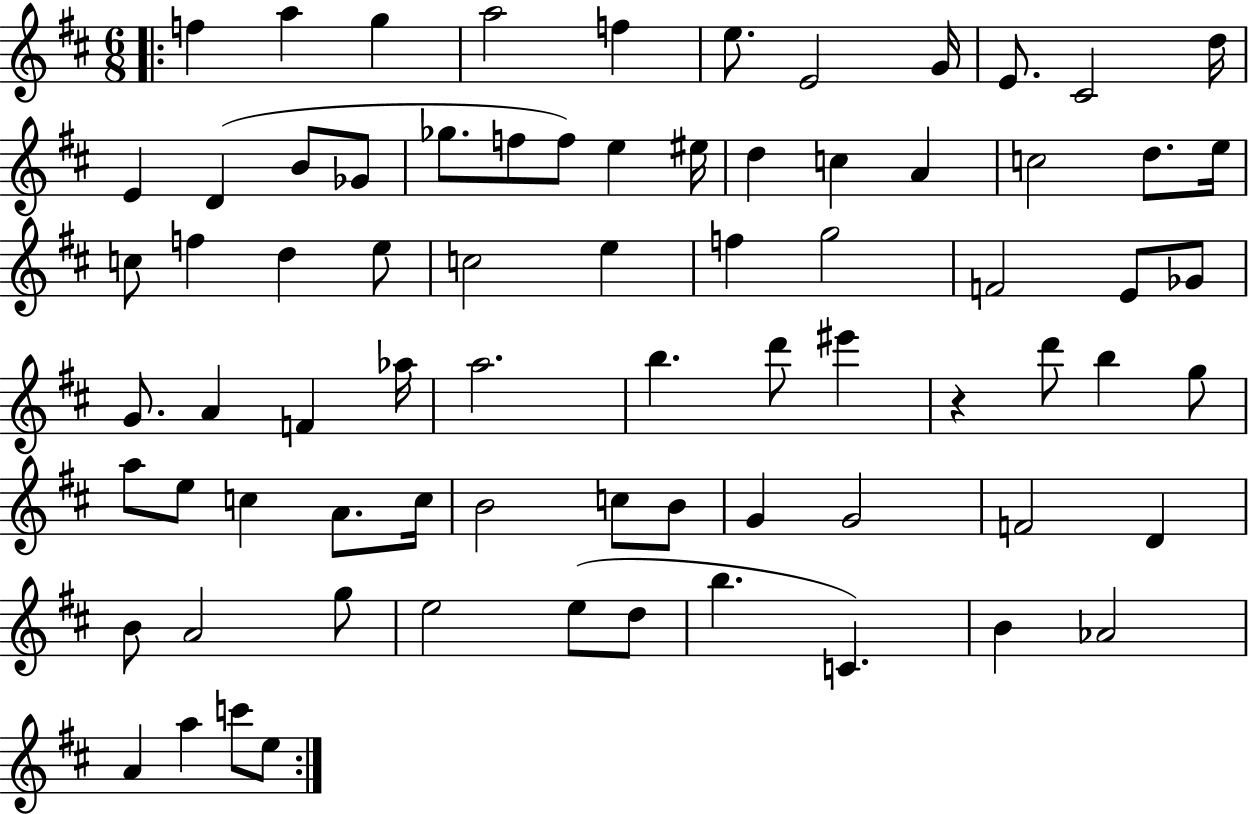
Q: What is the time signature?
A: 6/8